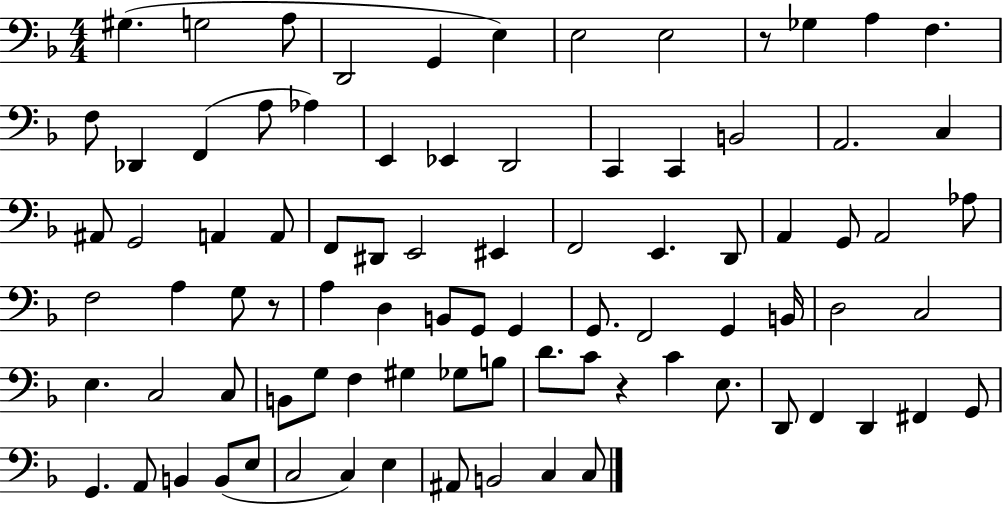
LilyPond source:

{
  \clef bass
  \numericTimeSignature
  \time 4/4
  \key f \major
  gis4.( g2 a8 | d,2 g,4 e4) | e2 e2 | r8 ges4 a4 f4. | \break f8 des,4 f,4( a8 aes4) | e,4 ees,4 d,2 | c,4 c,4 b,2 | a,2. c4 | \break ais,8 g,2 a,4 a,8 | f,8 dis,8 e,2 eis,4 | f,2 e,4. d,8 | a,4 g,8 a,2 aes8 | \break f2 a4 g8 r8 | a4 d4 b,8 g,8 g,4 | g,8. f,2 g,4 b,16 | d2 c2 | \break e4. c2 c8 | b,8 g8 f4 gis4 ges8 b8 | d'8. c'8 r4 c'4 e8. | d,8 f,4 d,4 fis,4 g,8 | \break g,4. a,8 b,4 b,8( e8 | c2 c4) e4 | ais,8 b,2 c4 c8 | \bar "|."
}